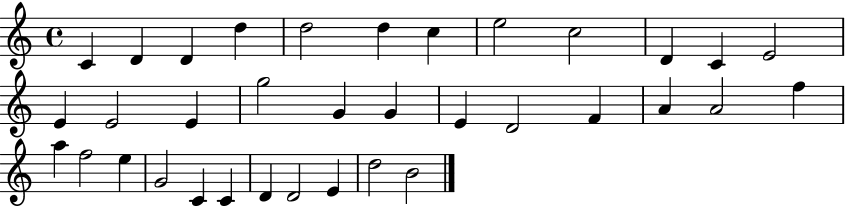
{
  \clef treble
  \time 4/4
  \defaultTimeSignature
  \key c \major
  c'4 d'4 d'4 d''4 | d''2 d''4 c''4 | e''2 c''2 | d'4 c'4 e'2 | \break e'4 e'2 e'4 | g''2 g'4 g'4 | e'4 d'2 f'4 | a'4 a'2 f''4 | \break a''4 f''2 e''4 | g'2 c'4 c'4 | d'4 d'2 e'4 | d''2 b'2 | \break \bar "|."
}